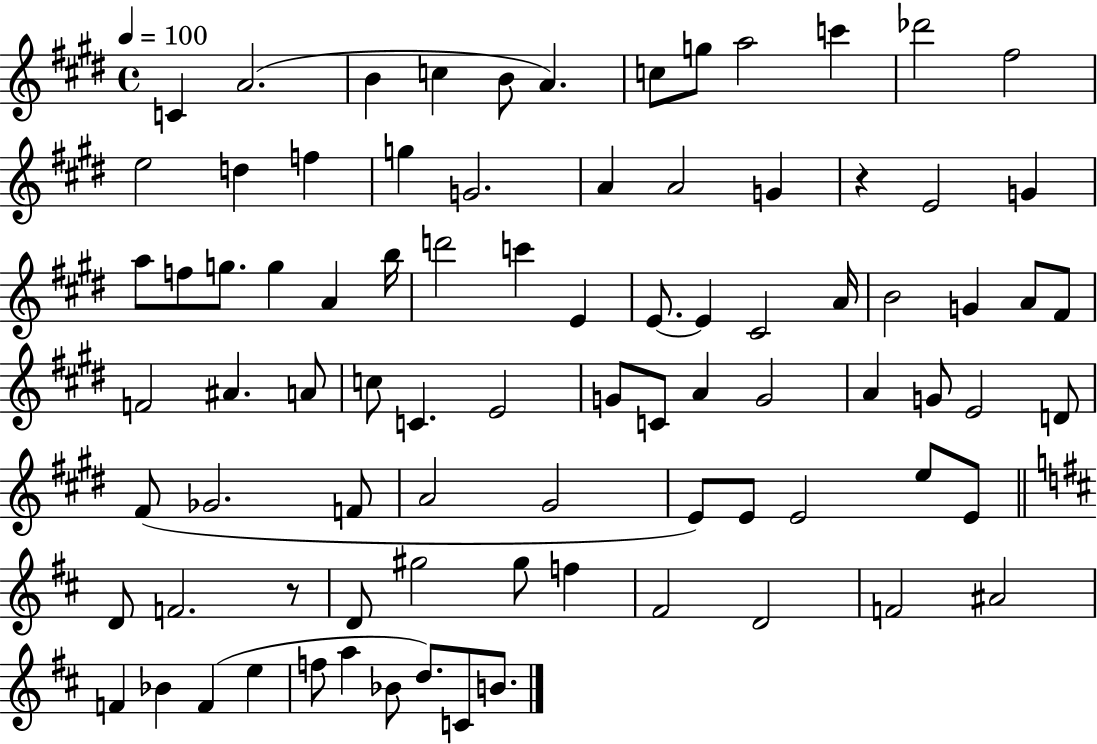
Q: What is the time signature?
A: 4/4